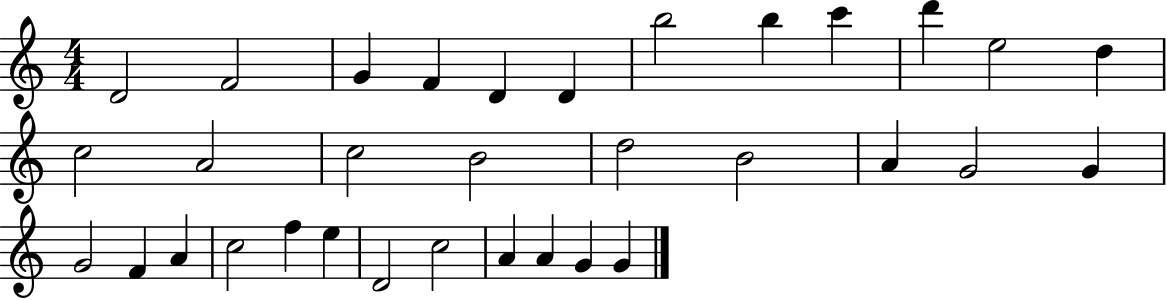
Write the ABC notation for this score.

X:1
T:
M:4/4
L:1/8
K:C
D4 F4 | G2 F2 D2 D2 | b4 b2 c'2 | d'2 e4 d2 |
c4 A4 | c4 B4 | d4 B4 | A2 G4 G2 |
G4 F2 A2 | c4 f2 e2 | D4 c4 | A2 A2 G2 G2 |]